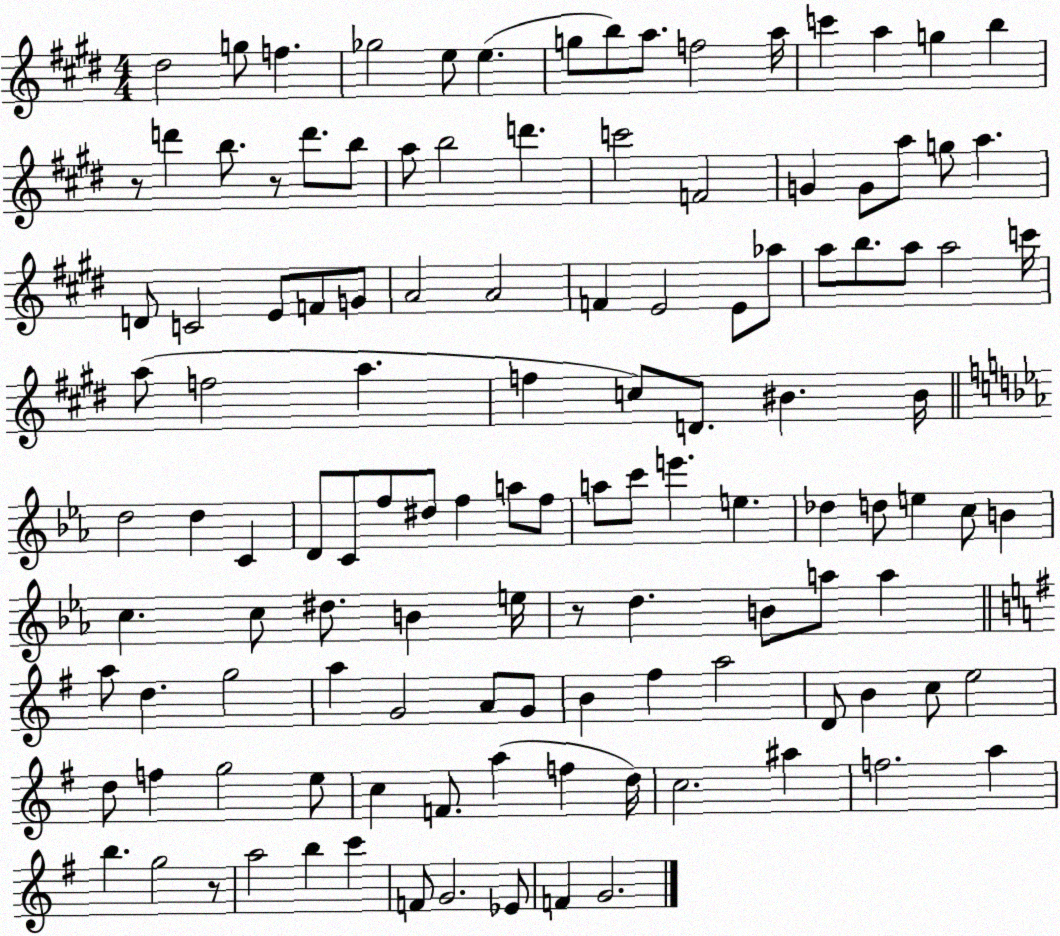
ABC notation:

X:1
T:
M:4/4
L:1/8
K:E
d4 =g =f3 | _g4 e (e3 | =g b) a3/2 =f4 a/2 | =c'2 a2 =g2 b2 |
z =d'2 b3/2 z =d'3/2 b | a b4 =d'3 | =c'4 =F4 | =G2 =G a =g a3 |
=D =C4 E =F =G | A4 A4 | =F2 E4 E _a | a b3/2 a a4 =c'/2 |
(a =f4 a3 | =f2 =c) =D3/2 ^B3 ^B/2 ||
K:Eb
d4 d2 C2 | D C f ^d f2 =a f | =a c' =e'3 =e3 | _d2 =d =e2 c =B2 |
c3 c ^d3/2 =B2 =e/2 | z d3 =B =a =a2 ||
K:G
a d3 g4 | a2 G4 A G | B2 f2 a4 | D B2 c e4 |
d =f2 g4 e | c2 =F3/2 (a2 =f2 d/2) | c6 ^a2 | =f6 a2 |
b3 g4 z | a4 b2 c'2 | =F G6 _E | =F2 G6 |]